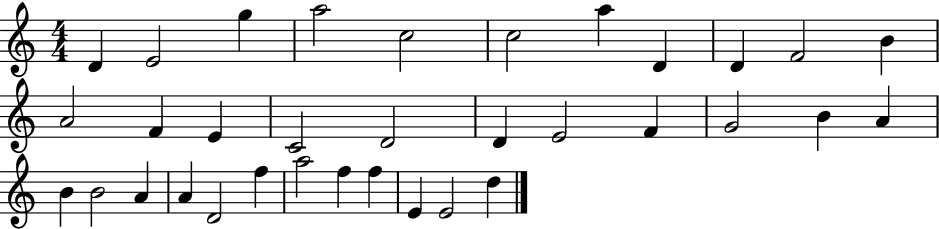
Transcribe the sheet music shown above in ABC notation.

X:1
T:
M:4/4
L:1/8
K:C
D2 E4 g2 | a4 c4 | c4 a2 D2 | D2 F4 B2 |
A4 F2 E2 | C4 D4 | D2 E4 F2 | G4 B2 A2 |
B2 B4 A2 | A2 D4 f2 | a4 f2 f2 | E2 E4 d2 |]